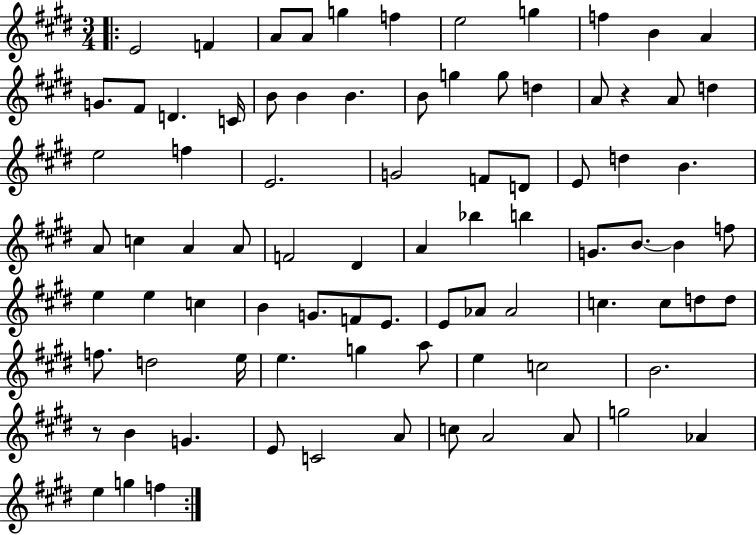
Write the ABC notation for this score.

X:1
T:
M:3/4
L:1/8
K:E
|: E4 =F2 | A A =g2 =f2 | e4 =g2 | =f2 B2 A2 |
=G3/2 F =D3 =C/2 | B B2 B3 | B =g2 =g =d2 | A z2 A =d2 |
e4 =f2 | E6 | =G4 =F =D | E =d2 B3 |
A =c2 A2 A | =F4 D2 | A2 _b2 =b2 | =G3/2 B3/2- B2 =f |
e2 e2 =c2 | B2 =G3/2 =F E3/2 | E _A _A4 | =c3 =c =d =d |
=f3/2 =d4 e/2 | e3 =g2 a | e2 =c4 | B6 |
z B2 =G3 | E =C4 A | =c A4 A | =g4 _A2 |
e2 =g2 =f2 :|